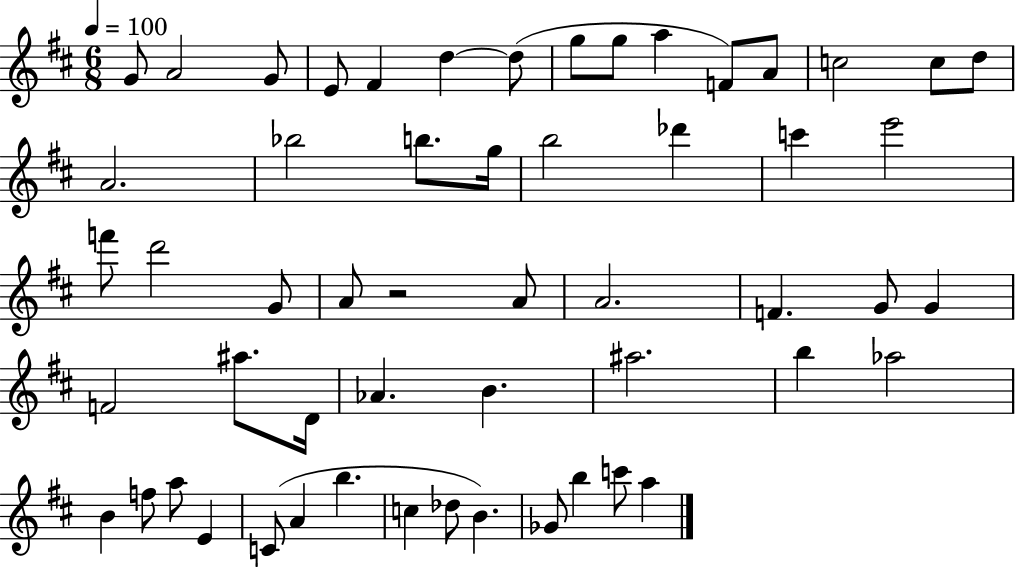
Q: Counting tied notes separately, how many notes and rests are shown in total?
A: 55